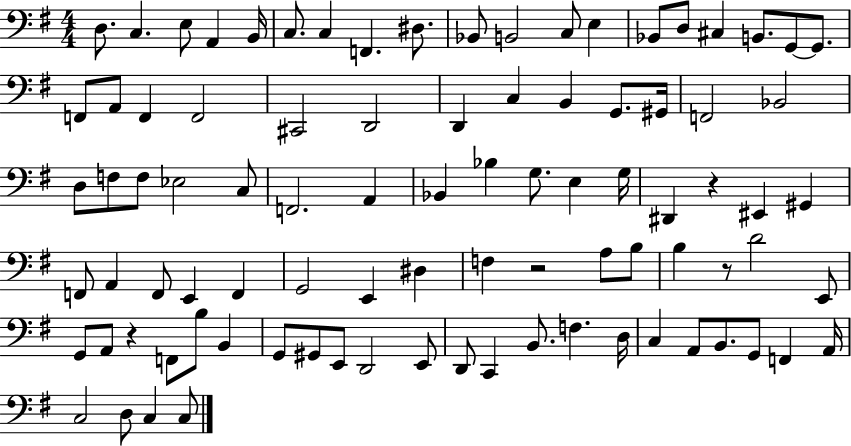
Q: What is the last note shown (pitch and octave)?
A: C3